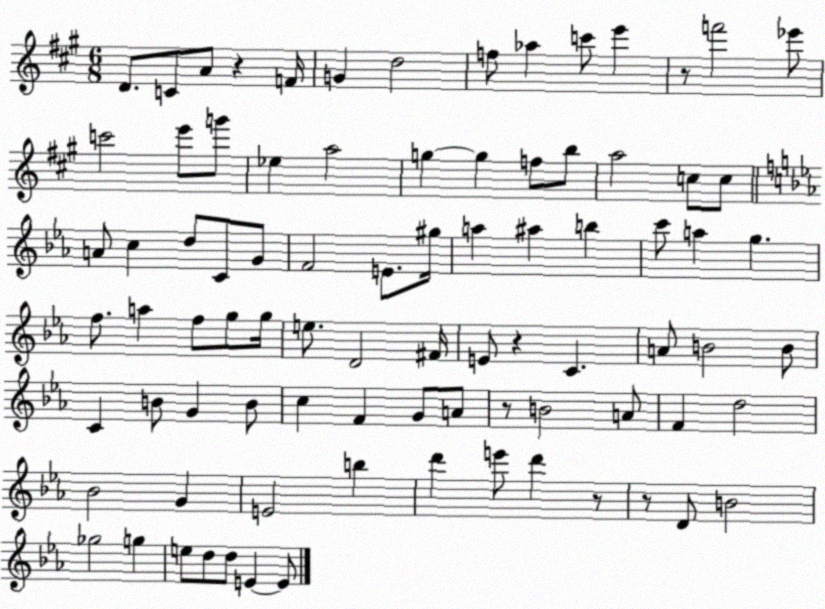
X:1
T:
M:6/8
L:1/8
K:A
D3/2 =C A z2 =F/2 | =G2 d4 | =f _a2 =c' e'2 | z =f'4 _e' |
=c'4 e' =g' | _e2 a4 | =g2- =g2 =f b | a4 =c =c ||
K:Cm
=A c2 d C G | F4 =E3/2 ^g/2 | =a2 ^a2 =b2 | c' =a2 g3 |
f3/2 =a2 f g g/2 | =e3/2 D4 ^F/2 | =E z2 C3 | =A =B4 =B |
C2 =B G2 =B | c2 F2 G =A | z =B4 =A | F2 d4 |
B4 G2 | =E4 =b2 | d'2 =e' d'2 z | z D =B4 |
_g4 =g2 | =e d d =E2- =E |]